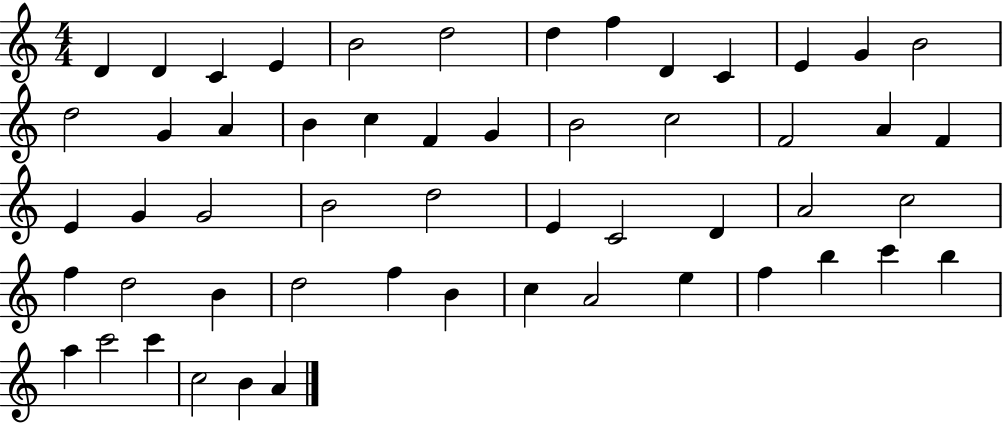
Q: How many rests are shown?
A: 0